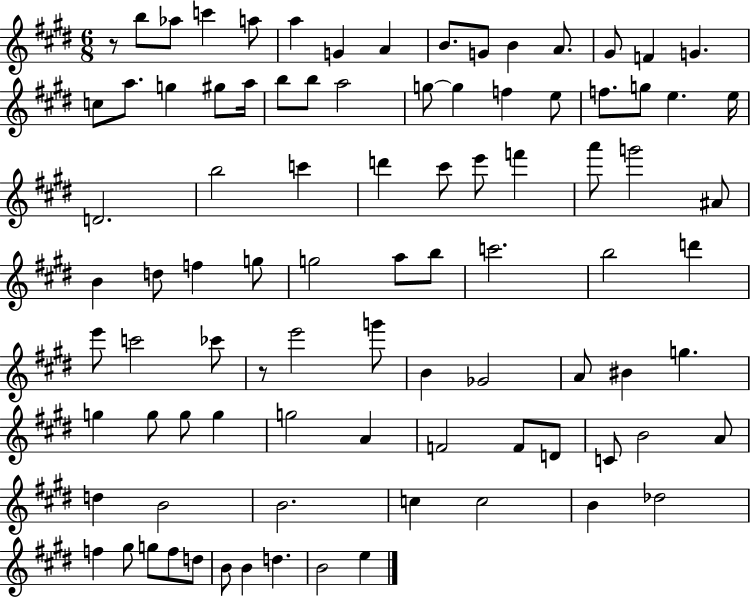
R/e B5/e Ab5/e C6/q A5/e A5/q G4/q A4/q B4/e. G4/e B4/q A4/e. G#4/e F4/q G4/q. C5/e A5/e. G5/q G#5/e A5/s B5/e B5/e A5/h G5/e G5/q F5/q E5/e F5/e. G5/e E5/q. E5/s D4/h. B5/h C6/q D6/q C#6/e E6/e F6/q A6/e G6/h A#4/e B4/q D5/e F5/q G5/e G5/h A5/e B5/e C6/h. B5/h D6/q E6/e C6/h Cb6/e R/e E6/h G6/e B4/q Gb4/h A4/e B#4/q G5/q. G5/q G5/e G5/e G5/q G5/h A4/q F4/h F4/e D4/e C4/e B4/h A4/e D5/q B4/h B4/h. C5/q C5/h B4/q Db5/h F5/q G#5/e G5/e F5/e D5/e B4/e B4/q D5/q. B4/h E5/q